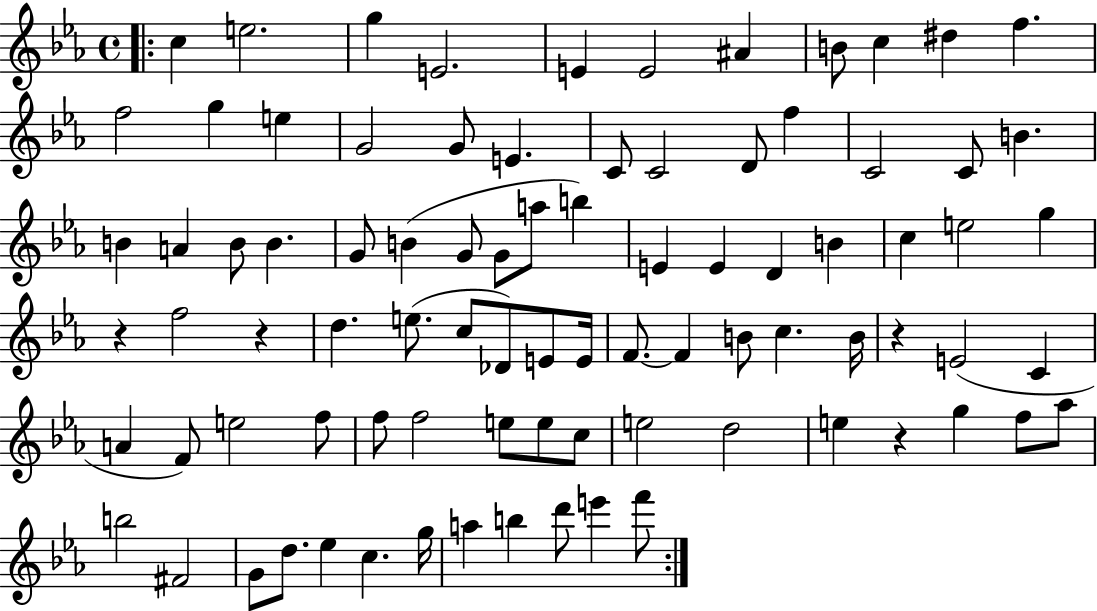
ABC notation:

X:1
T:
M:C
L:1/8
K:Eb
|: c2 =e6 | g2 =E6 | =E2 =E4 ^A2 | =B c2 ^d2 f3 |
f4 g2 =e2 | G4 G =E3 | C C4 D f2 | C4 C =B3 |
=B2 =A2 =B =B3 | G (=B2 G G =a =b2) | =E2 =E2 D2 =B2 | c2 =e4 g2 |
z2 f4 z2 | d3 (=e3/2 c _D) =E =E/2 | F3/2- F2 =B c3 =B/2 | z2 (=E4 C2 |
=A2 F) =e4 f | f f4 =e =e c | =e4 d4 | =e2 z2 g2 f a |
=b4 ^F4 | G d3/2 e2 c3 g/2 | =a2 =b2 d' =e'2 f' :|